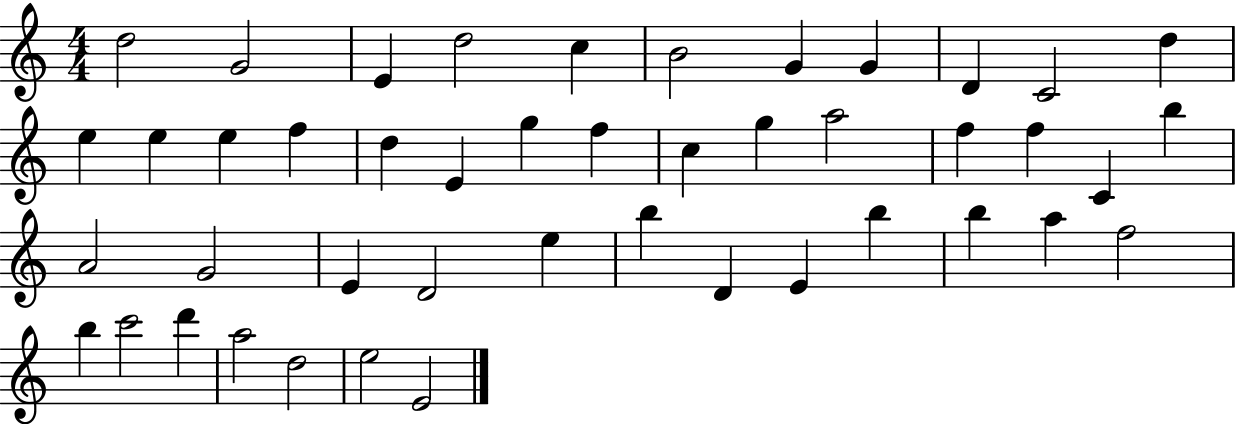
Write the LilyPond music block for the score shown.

{
  \clef treble
  \numericTimeSignature
  \time 4/4
  \key c \major
  d''2 g'2 | e'4 d''2 c''4 | b'2 g'4 g'4 | d'4 c'2 d''4 | \break e''4 e''4 e''4 f''4 | d''4 e'4 g''4 f''4 | c''4 g''4 a''2 | f''4 f''4 c'4 b''4 | \break a'2 g'2 | e'4 d'2 e''4 | b''4 d'4 e'4 b''4 | b''4 a''4 f''2 | \break b''4 c'''2 d'''4 | a''2 d''2 | e''2 e'2 | \bar "|."
}